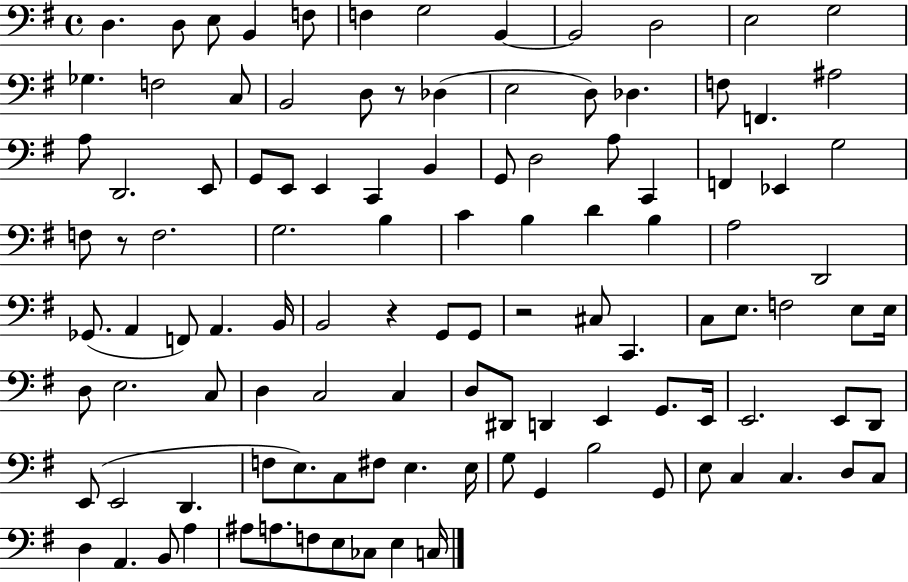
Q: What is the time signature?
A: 4/4